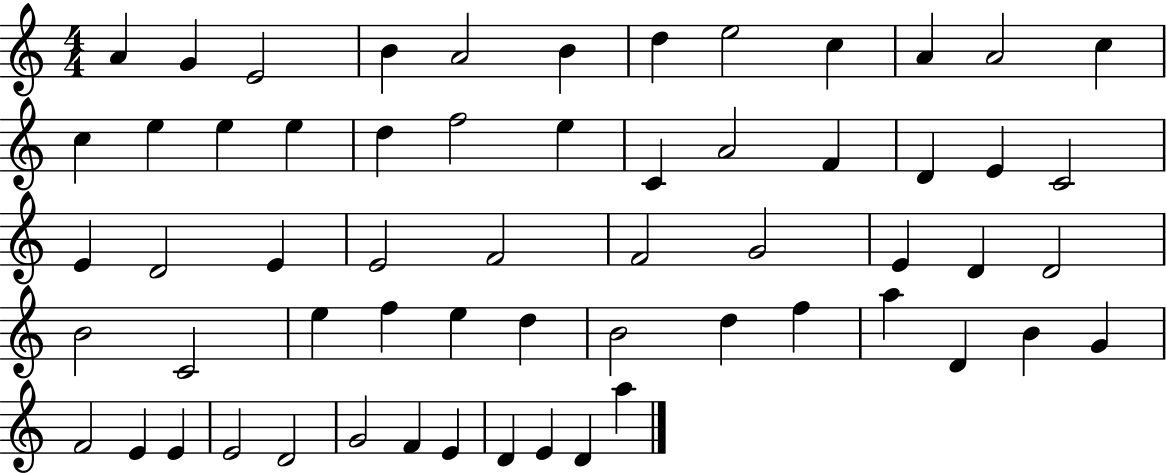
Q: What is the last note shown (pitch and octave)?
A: A5